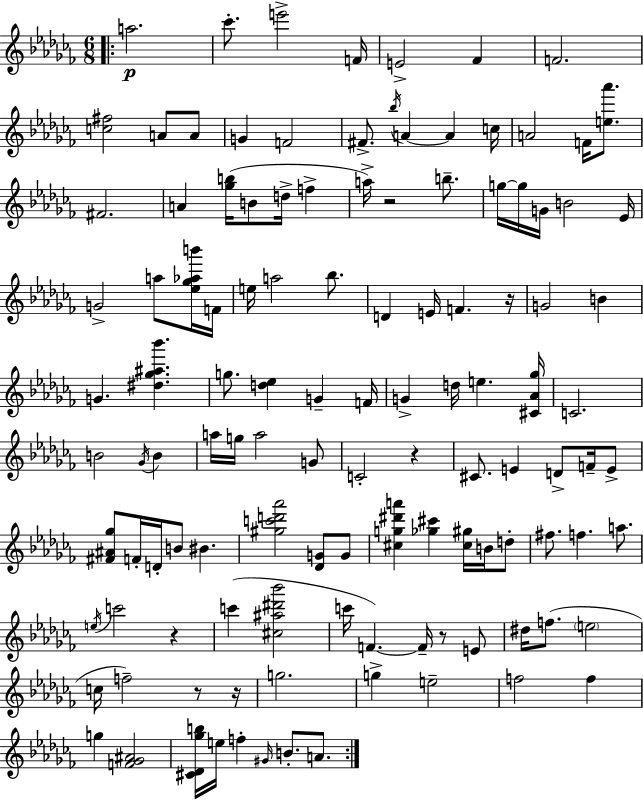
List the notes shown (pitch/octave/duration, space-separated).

A5/h. Cb6/e. E6/h F4/s E4/h Fb4/q F4/h. [C5,F#5]/h A4/e A4/e G4/q F4/h F#4/e. {Bb5/s} A4/q A4/q C5/s A4/h F4/s [E5,Ab6]/e. F#4/h. A4/q [Gb5,B5]/s B4/e D5/s F5/q A5/s R/h B5/e. G5/s G5/s G4/s B4/h Eb4/s G4/h A5/e [Eb5,Gb5,Ab5,B6]/s F4/s E5/s A5/h Bb5/e. D4/q E4/s F4/q. R/s G4/h B4/q G4/q. [D#5,Gb5,A#5,Bb6]/q. G5/e. [D5,Eb5]/q G4/q F4/s G4/q D5/s E5/q. [C#4,Ab4,Gb5]/s C4/h. B4/h {Gb4/s} B4/q A5/s G5/s A5/h G4/e C4/h R/q C#4/e. E4/q D4/e F4/s E4/e [F#4,A#4,Gb5]/e F4/s D4/s B4/e B#4/q. [G#5,C6,D6,Ab6]/h [Db4,G4]/e G4/e [C#5,G5,D#6,A6]/q [Gb5,C#6]/q [C#5,G#5]/s B4/s D5/e F#5/e. F5/q. A5/e. {E5/s} C6/h R/q C6/q [C#5,A#5,D#6,Bb6]/h C6/s F4/q. F4/s R/e E4/e D#5/s F5/e. E5/h C5/s F5/h R/e R/s G5/h. G5/q E5/h F5/h F5/q G5/q [F4,Gb4,A#4]/h [C#4,Db4,Gb5,B5]/s E5/s F5/q {G#4/s} B4/e. A4/e.